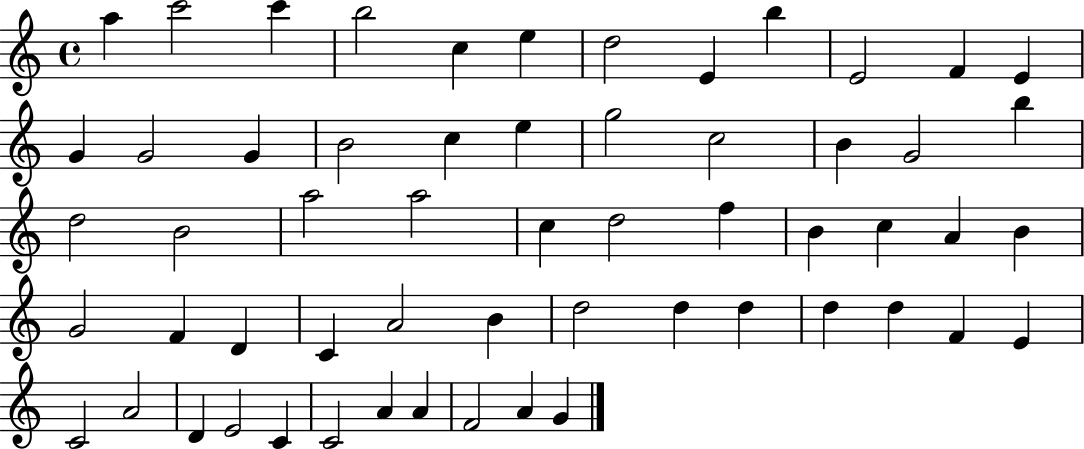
{
  \clef treble
  \time 4/4
  \defaultTimeSignature
  \key c \major
  a''4 c'''2 c'''4 | b''2 c''4 e''4 | d''2 e'4 b''4 | e'2 f'4 e'4 | \break g'4 g'2 g'4 | b'2 c''4 e''4 | g''2 c''2 | b'4 g'2 b''4 | \break d''2 b'2 | a''2 a''2 | c''4 d''2 f''4 | b'4 c''4 a'4 b'4 | \break g'2 f'4 d'4 | c'4 a'2 b'4 | d''2 d''4 d''4 | d''4 d''4 f'4 e'4 | \break c'2 a'2 | d'4 e'2 c'4 | c'2 a'4 a'4 | f'2 a'4 g'4 | \break \bar "|."
}